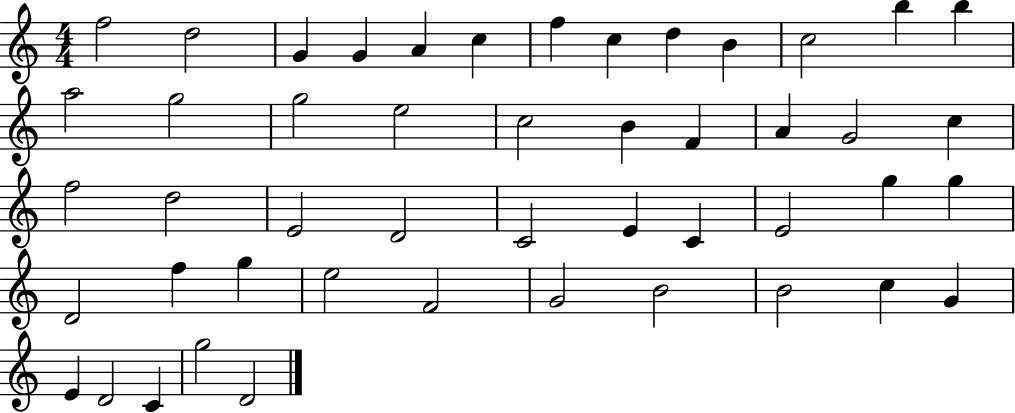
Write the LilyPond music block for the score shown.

{
  \clef treble
  \numericTimeSignature
  \time 4/4
  \key c \major
  f''2 d''2 | g'4 g'4 a'4 c''4 | f''4 c''4 d''4 b'4 | c''2 b''4 b''4 | \break a''2 g''2 | g''2 e''2 | c''2 b'4 f'4 | a'4 g'2 c''4 | \break f''2 d''2 | e'2 d'2 | c'2 e'4 c'4 | e'2 g''4 g''4 | \break d'2 f''4 g''4 | e''2 f'2 | g'2 b'2 | b'2 c''4 g'4 | \break e'4 d'2 c'4 | g''2 d'2 | \bar "|."
}